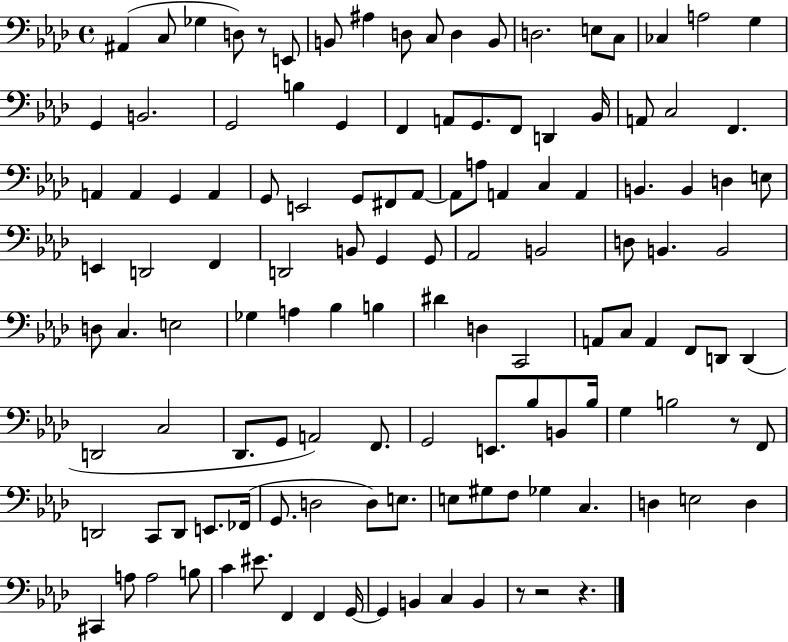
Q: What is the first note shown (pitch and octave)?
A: A#2